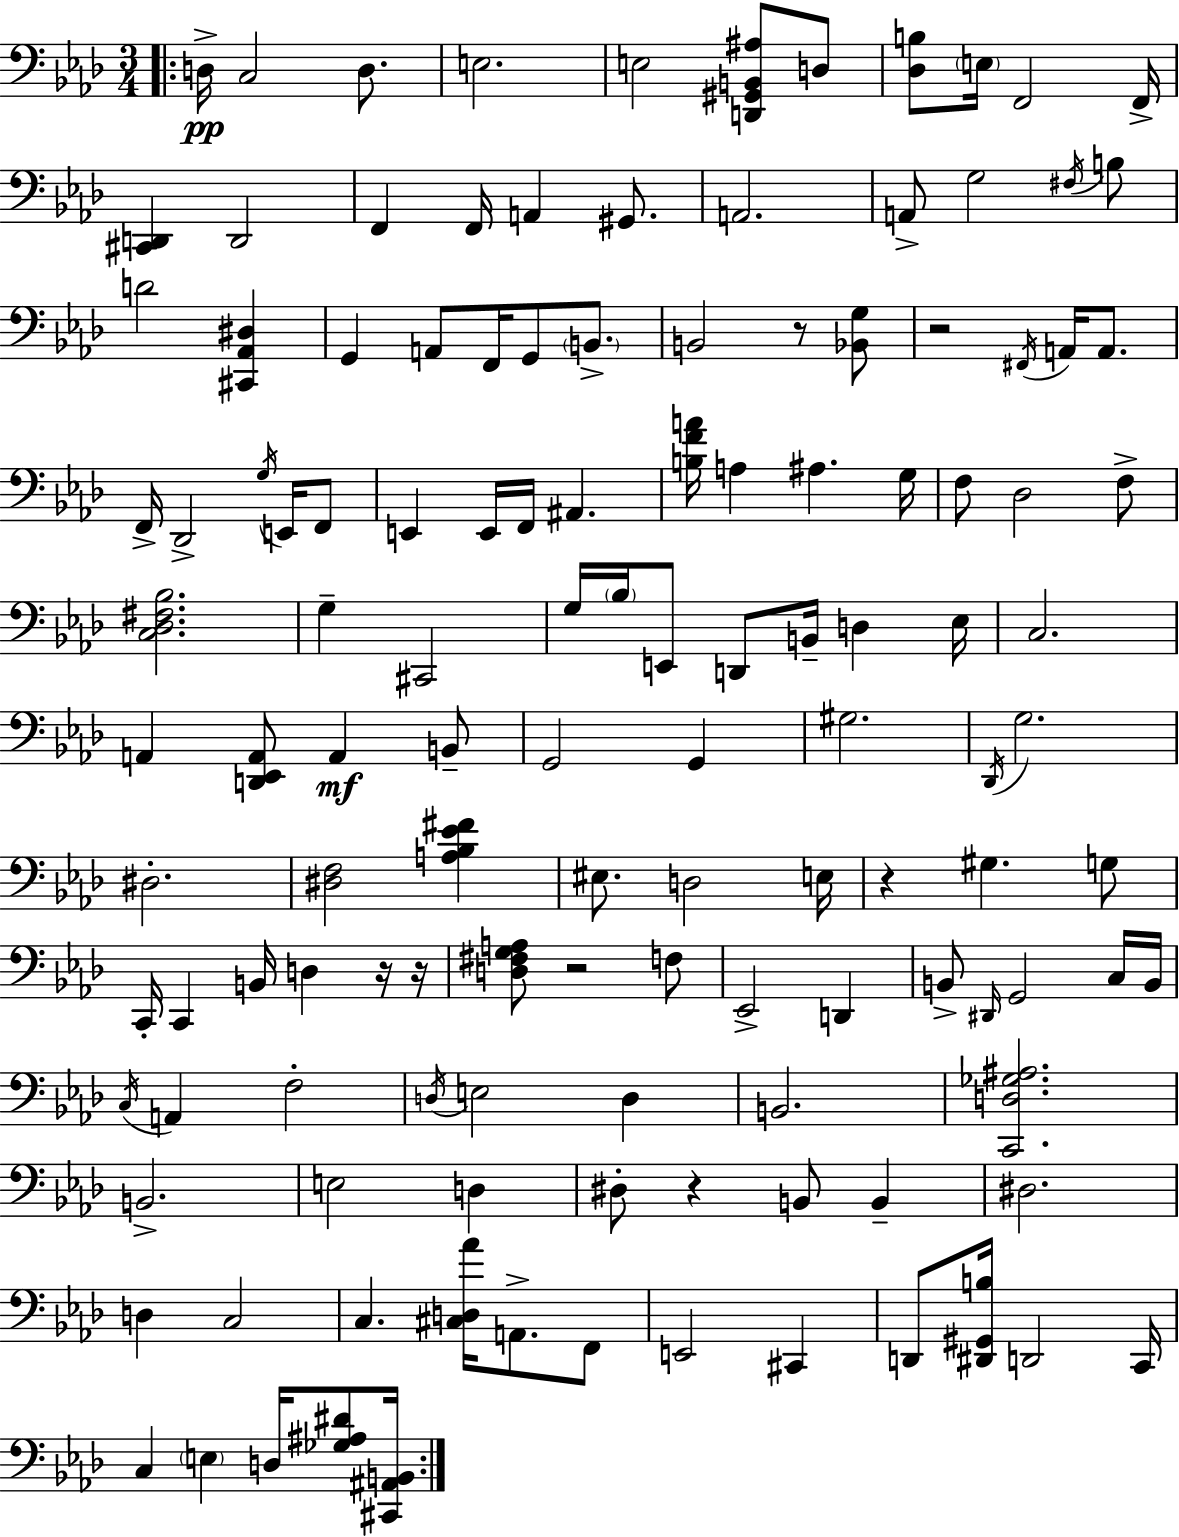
{
  \clef bass
  \numericTimeSignature
  \time 3/4
  \key aes \major
  \repeat volta 2 { \bar ".|:" d16->\pp c2 d8. | e2. | e2 <d, gis, b, ais>8 d8 | <des b>8 \parenthesize e16 f,2 f,16-> | \break <cis, d,>4 d,2 | f,4 f,16 a,4 gis,8. | a,2. | a,8-> g2 \acciaccatura { fis16 } b8 | \break d'2 <cis, aes, dis>4 | g,4 a,8 f,16 g,8 \parenthesize b,8.-> | b,2 r8 <bes, g>8 | r2 \acciaccatura { fis,16 } a,16 a,8. | \break f,16-> des,2-> \acciaccatura { g16 } e,16 f,8 | e,4 e,16 f,16 ais,4. | <b f' a'>16 a4 ais4. g16 | f8 des2 f8-> | \break <c des fis bes>2. | g4-- cis,2 | g16 \parenthesize bes16 e,8 d,8 b,16-- d4 ees16 | c2. | \break a,4 <d, ees, a,>8 a,4\mf b,8-- | g,2 g,4 | gis2. | \acciaccatura { des,16 } g2. | \break dis2.-. | <dis f>2 <a bes ees' fis'>4 | eis8. d2 e16 | r4 gis4. g8 | \break c,16-. c,4 b,16 d4 r16 r16 | <d fis g a>8 r2 f8 | ees,2-> d,4 | b,8-> \grace { dis,16 } g,2 c16 b,16 | \break \acciaccatura { c16 } a,4 f2-. | \acciaccatura { d16 } e2 d4 | b,2. | <c, d ges ais>2. | \break b,2.-> | e2 d4 | dis8-. r4 b,8 b,4-- | dis2. | \break d4 c2 | c4. <cis d aes'>16 a,8.-> f,8 | e,2 cis,4 | d,8 <dis, gis, b>16 d,2 c,16 | \break c4 \parenthesize e4 d16 <ges ais dis'>8 <cis, ais, b,>16 | }
}